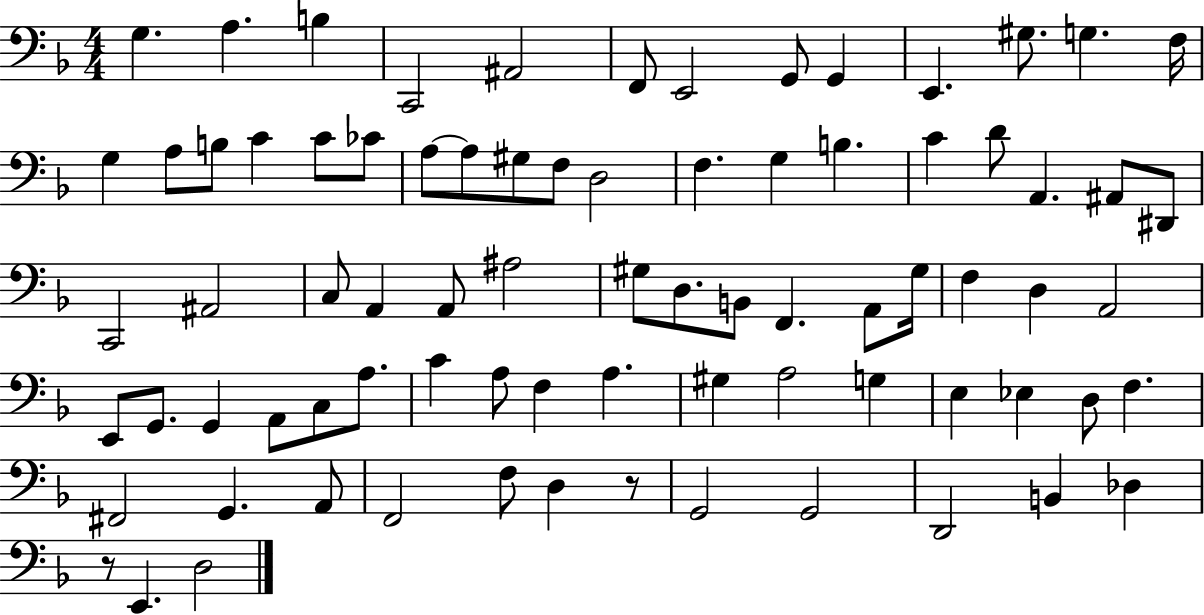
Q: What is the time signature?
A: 4/4